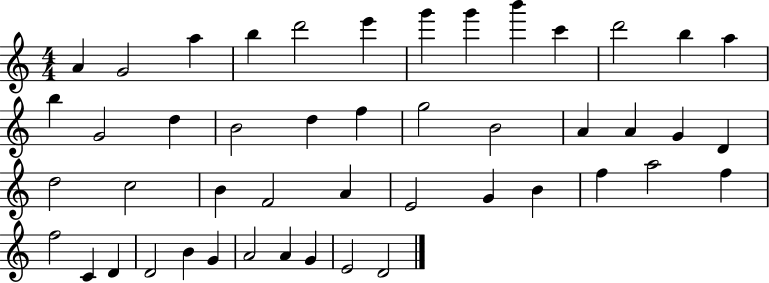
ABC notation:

X:1
T:
M:4/4
L:1/8
K:C
A2 G4 a2 | b2 d'4 e'2 | g'2 g'2 b'2 c'2 | d'4 b2 a2 |
b2 G4 d2 | B4 d2 f2 | g4 B4 | A2 A2 G2 D2 |
d4 c4 | B2 F4 A2 | E4 G2 B2 | f2 a4 f2 |
f4 C2 D2 | D4 B2 G2 | A4 A2 G2 | E4 D4 |]